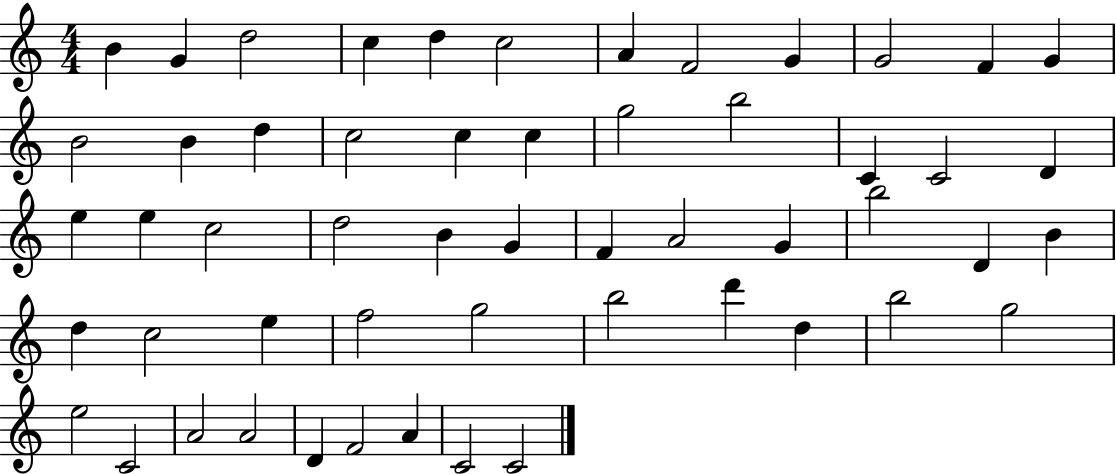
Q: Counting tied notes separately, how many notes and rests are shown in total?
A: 54